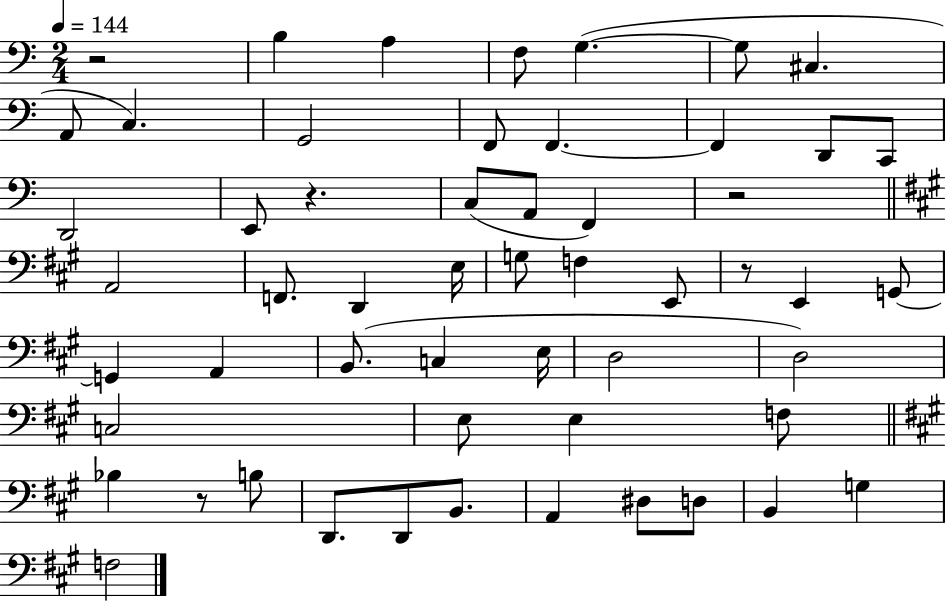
R/h B3/q A3/q F3/e G3/q. G3/e C#3/q. A2/e C3/q. G2/h F2/e F2/q. F2/q D2/e C2/e D2/h E2/e R/q. C3/e A2/e F2/q R/h A2/h F2/e. D2/q E3/s G3/e F3/q E2/e R/e E2/q G2/e G2/q A2/q B2/e. C3/q E3/s D3/h D3/h C3/h E3/e E3/q F3/e Bb3/q R/e B3/e D2/e. D2/e B2/e. A2/q D#3/e D3/e B2/q G3/q F3/h